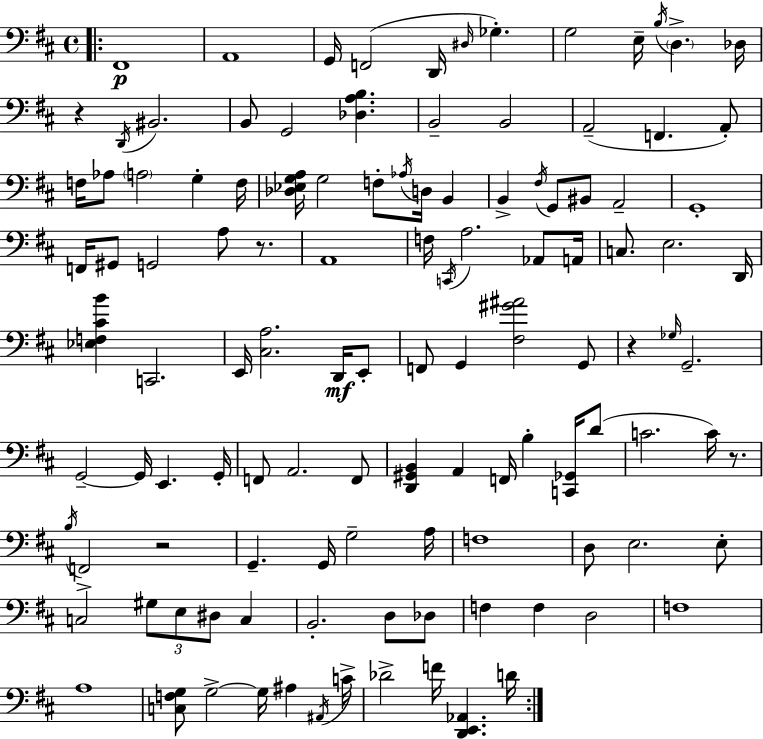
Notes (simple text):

F#2/w A2/w G2/s F2/h D2/s {D#3/s} Gb3/q. G3/h E3/s {B3/s} D3/q. Db3/s R/q {D2/s} B#2/h. B2/e G2/h [Db3,A3,B3]/q. B2/h B2/h A2/h F2/q. A2/e F3/s Ab3/e A3/h G3/q F3/s [Db3,Eb3,G3,A3]/s G3/h F3/e {Ab3/s} D3/s B2/q B2/q {F#3/s} G2/e B#2/e A2/h G2/w F2/s G#2/e G2/h A3/e R/e. A2/w F3/s {C2/s} A3/h. Ab2/e A2/s C3/e. E3/h. D2/s [Eb3,F3,C#4,B4]/q C2/h. E2/s [C#3,A3]/h. D2/s E2/e F2/e G2/q [F#3,G#4,A#4]/h G2/e R/q {Gb3/s} G2/h. G2/h G2/s E2/q. G2/s F2/e A2/h. F2/e [D2,G#2,B2]/q A2/q F2/s B3/q [C2,Gb2]/s D4/e C4/h. C4/s R/e. {B3/s} F2/h R/h G2/q. G2/s G3/h A3/s F3/w D3/e E3/h. E3/e C3/h 3(G#3/e E3/e D#3/e) C3/q B2/h. D3/e Db3/e F3/q F3/q D3/h F3/w A3/w [C3,F3,G3]/e G3/h G3/s A#3/q {A#2/s} C4/s Db4/h F4/s [D2,E2,Ab2]/q. D4/s